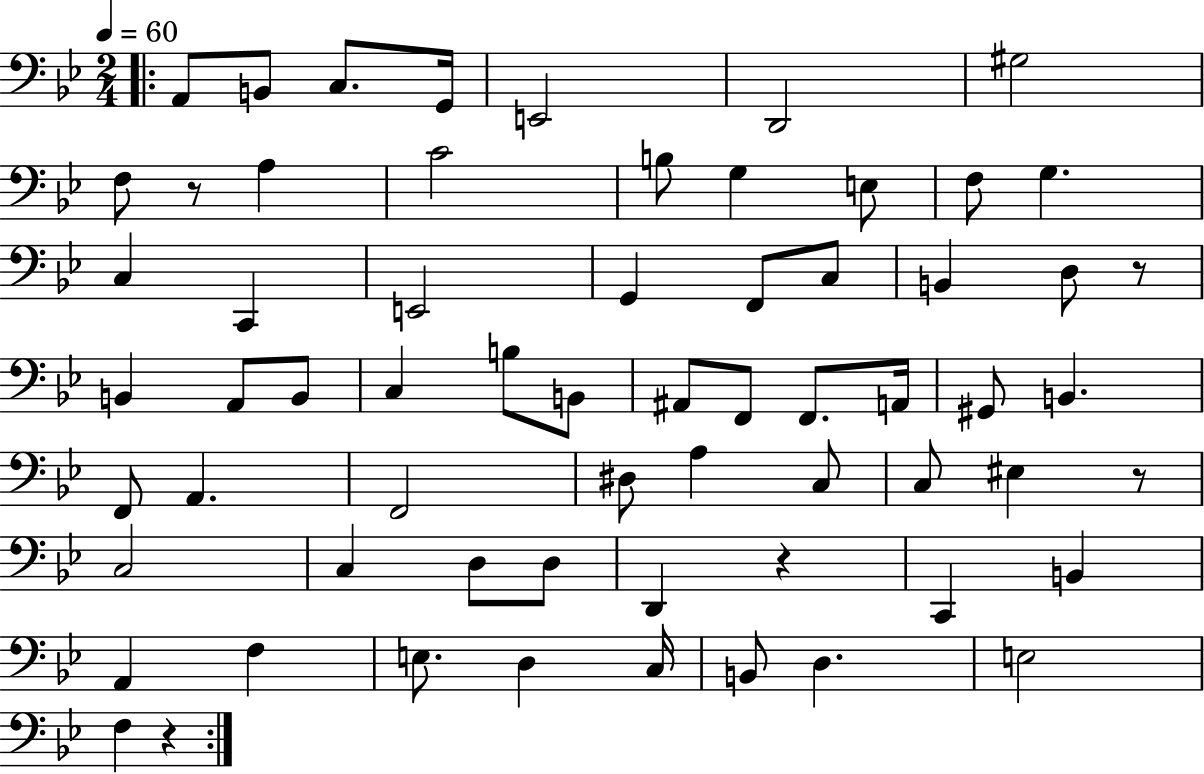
X:1
T:
M:2/4
L:1/8
Q:1/4=60
K:Bb clef=bass
|: A,, =B,, C,3/2 G,,/2 | =E,,4 | D,,4 | ^G,4 |
F, z A,2 | C4 | =B, G,2 =E, | F, G,3 |
C,2 C,,2 | =E,,4 | G,,2 F,, C, | =B,,2 D, z |
=B,,2 A,, =B,, | C,2 =B, =B,, | ^A,, F,, F,,3/2 =A,,/2 | ^G,, =B,,3 |
F,, A,,3 | F,,4 | ^D, A,2 C, | C, ^E,2 z |
C,4 | C,2 D, D, | D,,2 z2 | C,,2 =B,,2 |
A,,2 F,2 | =E,3/2 D,2 C,/2 | =B,, D,3 | =E,4 |
F,2 z2 :|